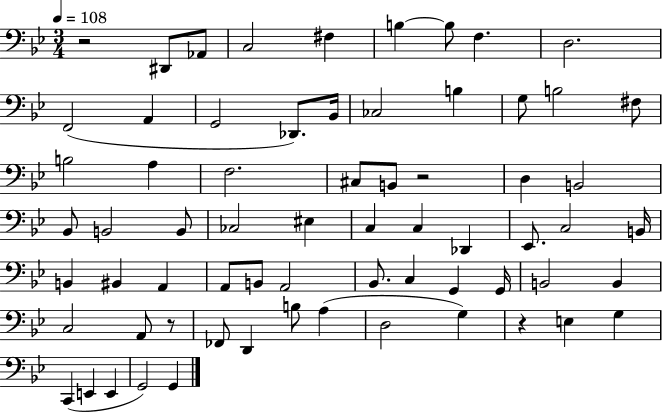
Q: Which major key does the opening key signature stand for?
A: Bb major